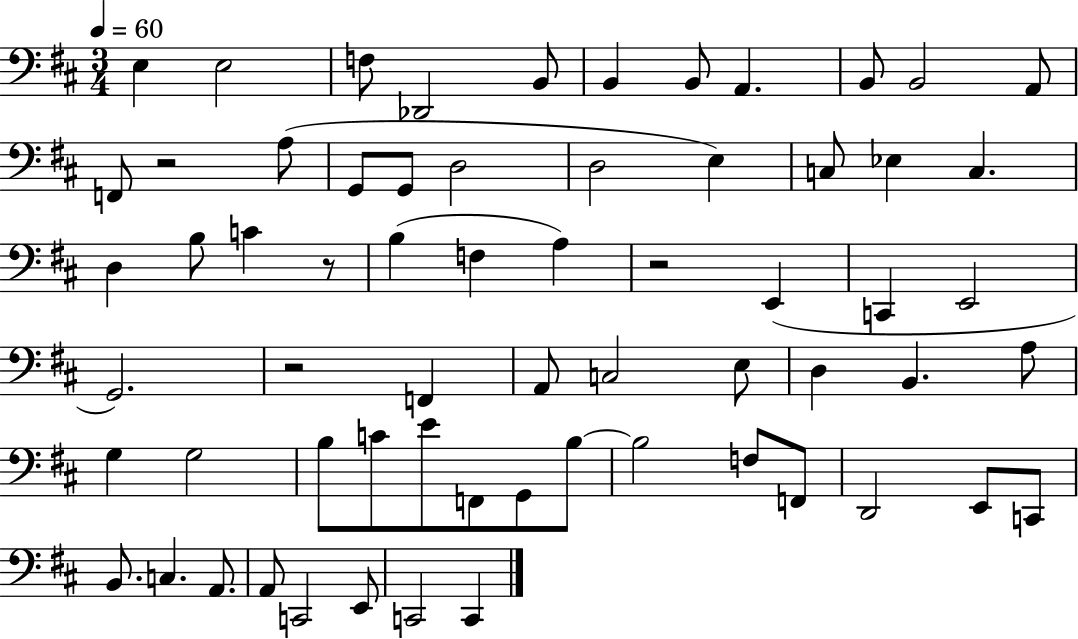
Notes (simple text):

E3/q E3/h F3/e Db2/h B2/e B2/q B2/e A2/q. B2/e B2/h A2/e F2/e R/h A3/e G2/e G2/e D3/h D3/h E3/q C3/e Eb3/q C3/q. D3/q B3/e C4/q R/e B3/q F3/q A3/q R/h E2/q C2/q E2/h G2/h. R/h F2/q A2/e C3/h E3/e D3/q B2/q. A3/e G3/q G3/h B3/e C4/e E4/e F2/e G2/e B3/e B3/h F3/e F2/e D2/h E2/e C2/e B2/e. C3/q. A2/e. A2/e C2/h E2/e C2/h C2/q